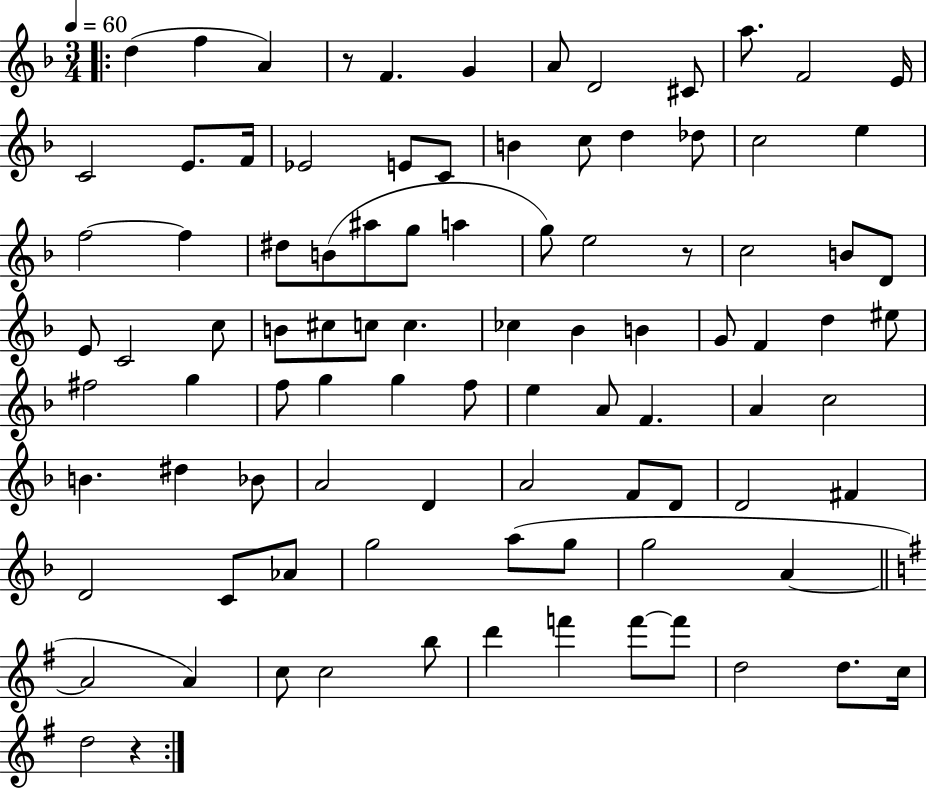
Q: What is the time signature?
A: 3/4